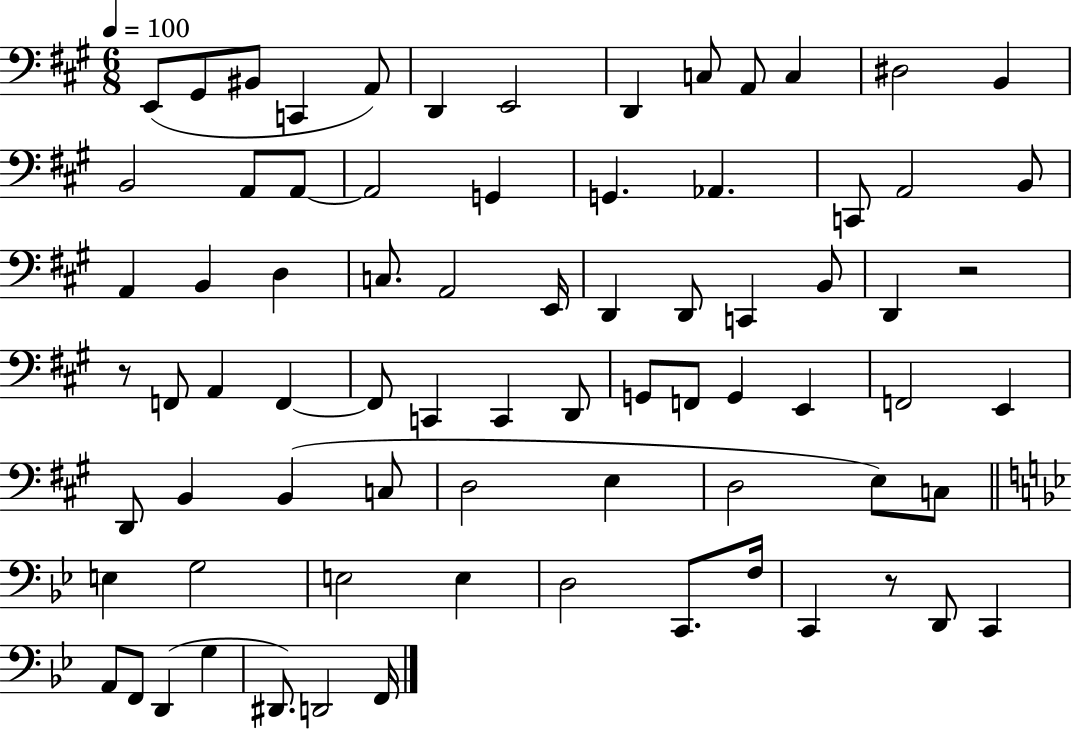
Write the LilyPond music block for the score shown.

{
  \clef bass
  \numericTimeSignature
  \time 6/8
  \key a \major
  \tempo 4 = 100
  e,8( gis,8 bis,8 c,4 a,8) | d,4 e,2 | d,4 c8 a,8 c4 | dis2 b,4 | \break b,2 a,8 a,8~ | a,2 g,4 | g,4. aes,4. | c,8 a,2 b,8 | \break a,4 b,4 d4 | c8. a,2 e,16 | d,4 d,8 c,4 b,8 | d,4 r2 | \break r8 f,8 a,4 f,4~ | f,8 c,4 c,4 d,8 | g,8 f,8 g,4 e,4 | f,2 e,4 | \break d,8 b,4 b,4( c8 | d2 e4 | d2 e8) c8 | \bar "||" \break \key g \minor e4 g2 | e2 e4 | d2 c,8. f16 | c,4 r8 d,8 c,4 | \break a,8 f,8 d,4( g4 | dis,8.) d,2 f,16 | \bar "|."
}